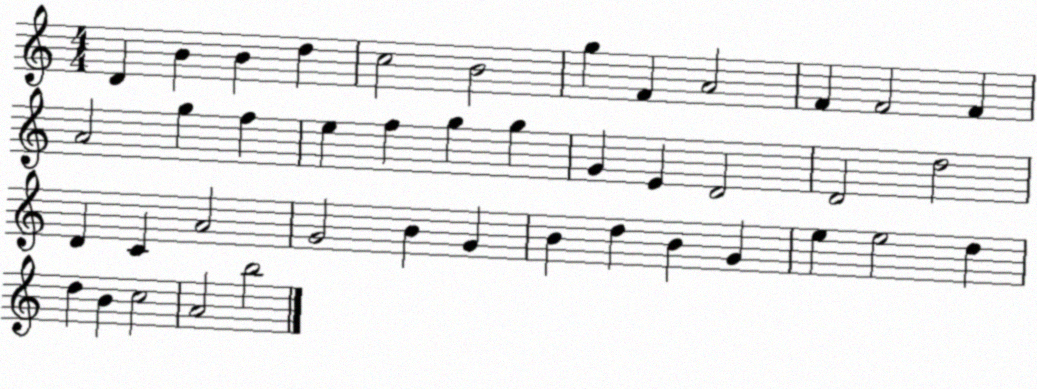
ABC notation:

X:1
T:
M:4/4
L:1/8
K:C
D2 B2 B2 d2 | c4 B4 | g2 F2 A4 | F2 F4 F2 |
A4 g2 f2 | e2 f2 g2 g2 | G2 E2 D4 | D4 d4 |
D2 C2 A4 | G4 B2 G2 | B2 d2 B2 G2 | e2 e4 d2 |
d2 B2 c4 | A4 b4 |]